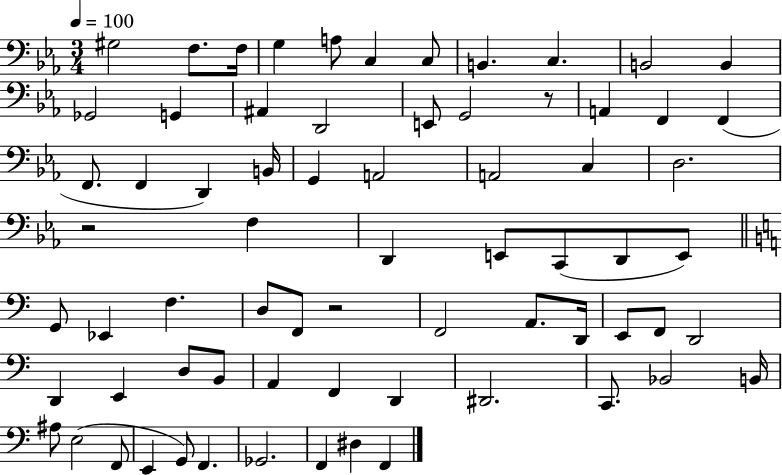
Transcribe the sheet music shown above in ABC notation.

X:1
T:
M:3/4
L:1/8
Q:1/4=100
K:Eb clef=bass
^G,4 F,3/2 F,/2 | G,2 =A, C,2 C, | =B,,3 C,3 | =B,,4 =B,,2 |
_G,,4 =G,,2 | ^A,,2 D,,4 | =E,, G,,4 z | =A,,2 F,,2 (F,,2 |
F,,3/2 F,,2 D,,2) =B,,/2 | G,,2 =A,,4 | =A,,4 C,2 | D,6 |
z4 F,2 | D,,2 =E,, (C,, D,, =E,,) ||
K:C clef=bass
G,, _E,,2 F,3 | D, F,, z4 | F,,4 A,,3/2 D,,/2 | E,, F,, D,,4 |
D,,2 E,,2 D, B,, | A,,2 F,,2 D,,2 | ^D,,6 | C,,3/2 _B,,4 =B,,/2 |
^A, (E,4 F,, | E,,2 G,,) F,,3 | _G,,6 | F,,2 ^D,2 F,,2 |]